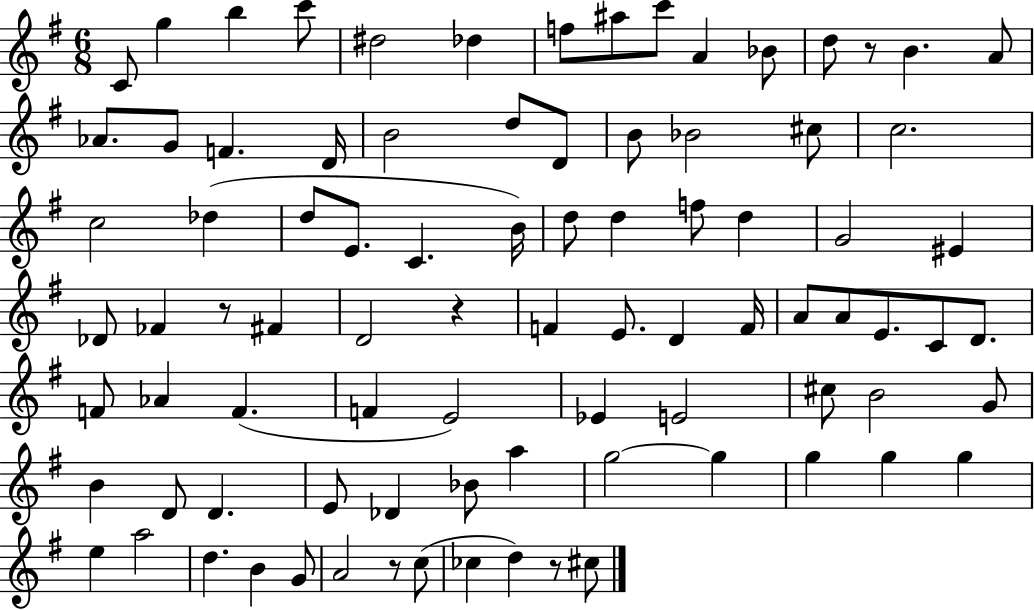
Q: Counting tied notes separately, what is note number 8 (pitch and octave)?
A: A#5